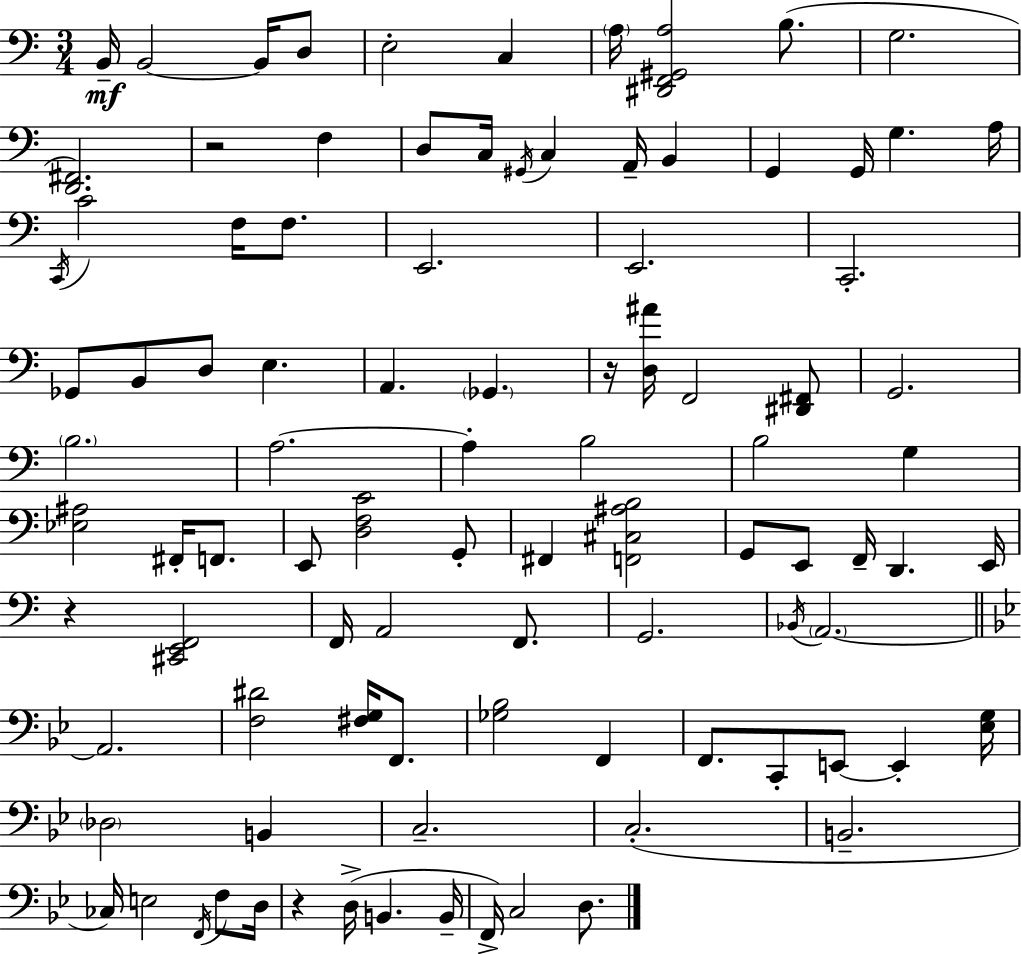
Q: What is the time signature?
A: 3/4